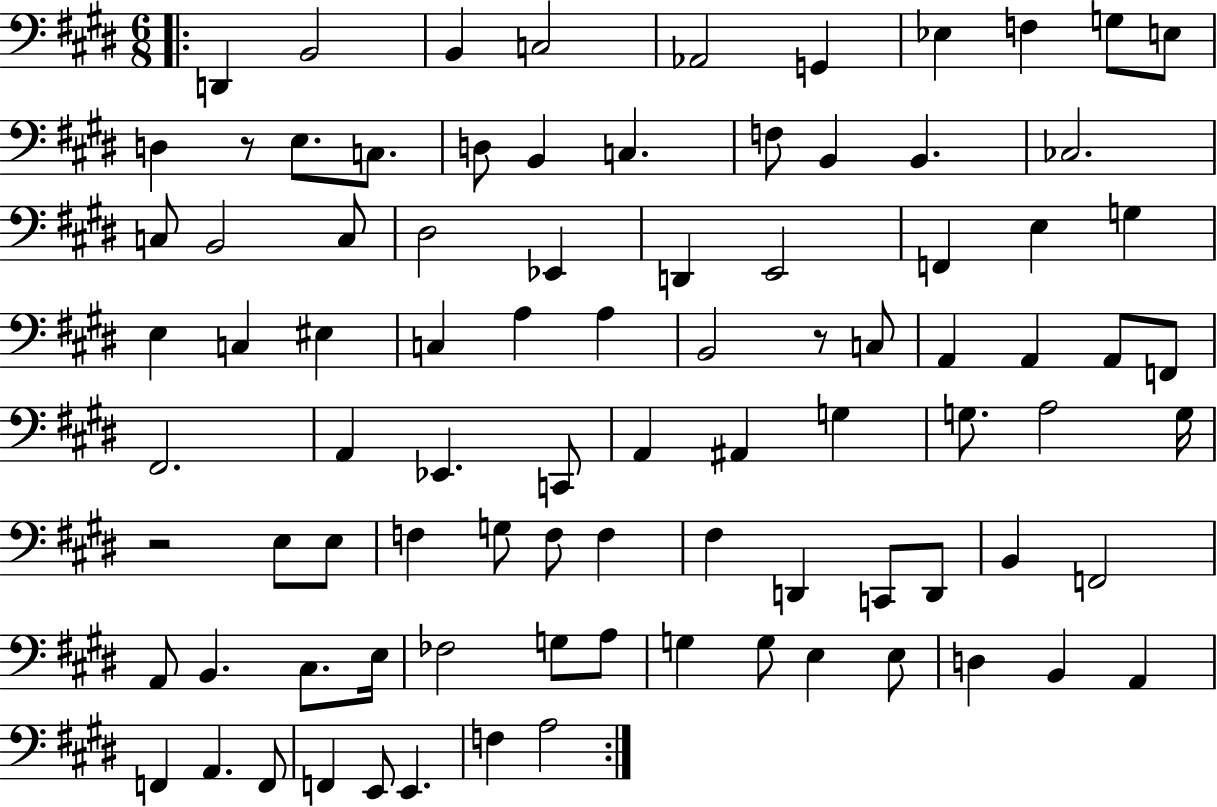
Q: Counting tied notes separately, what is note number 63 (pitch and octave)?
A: B2